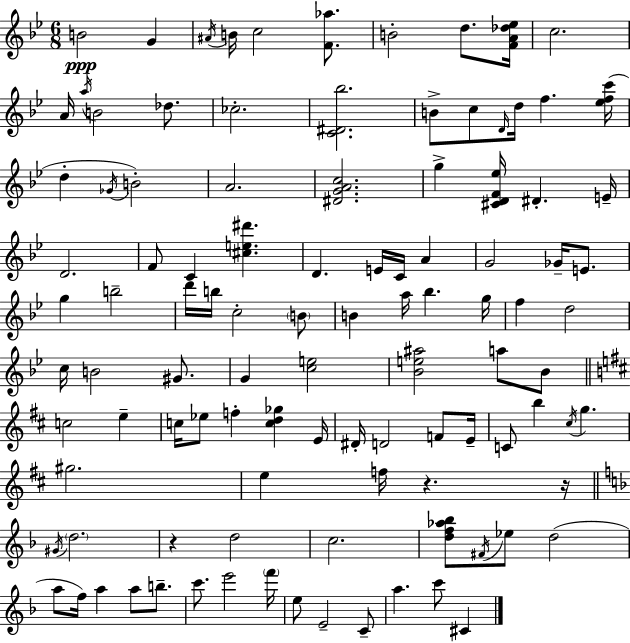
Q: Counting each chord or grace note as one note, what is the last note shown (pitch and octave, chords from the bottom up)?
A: C#4